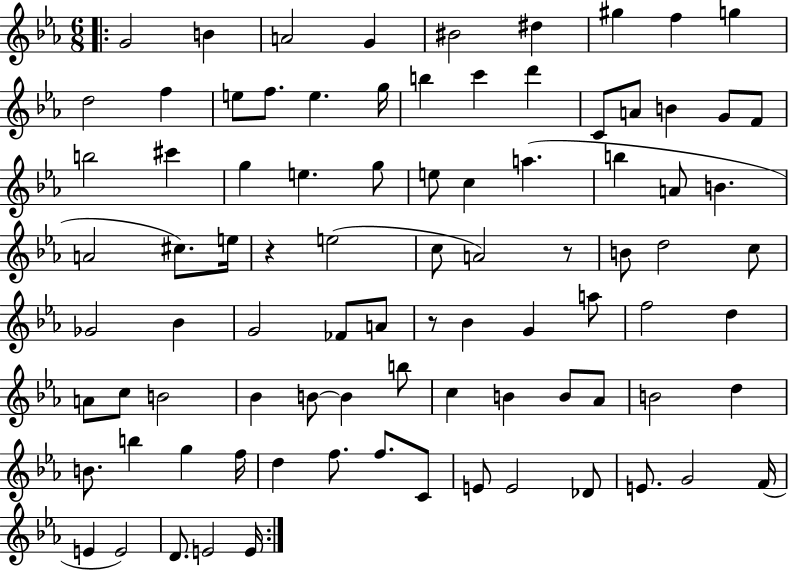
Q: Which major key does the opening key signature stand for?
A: Eb major